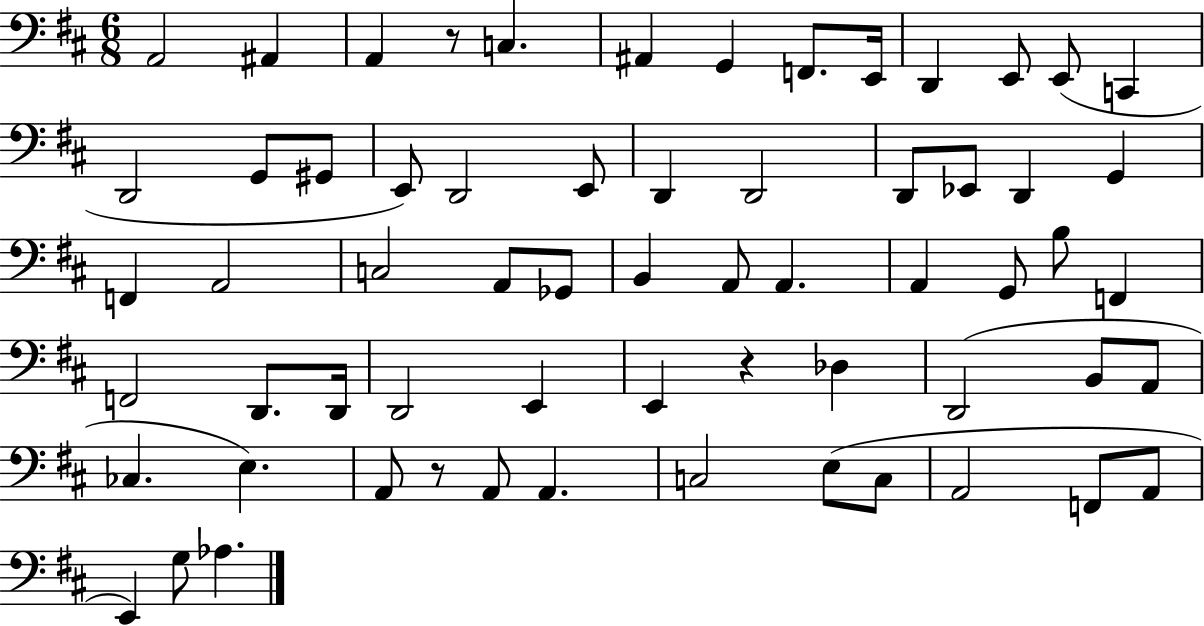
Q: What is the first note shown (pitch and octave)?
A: A2